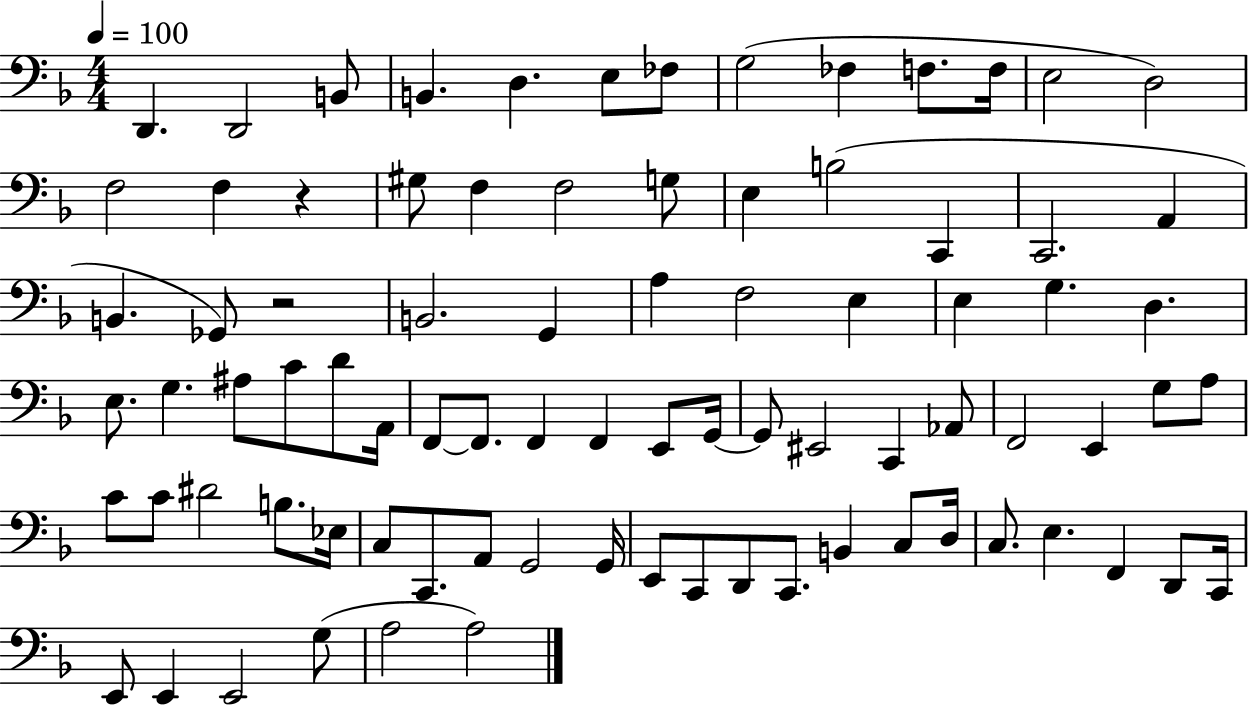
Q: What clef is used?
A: bass